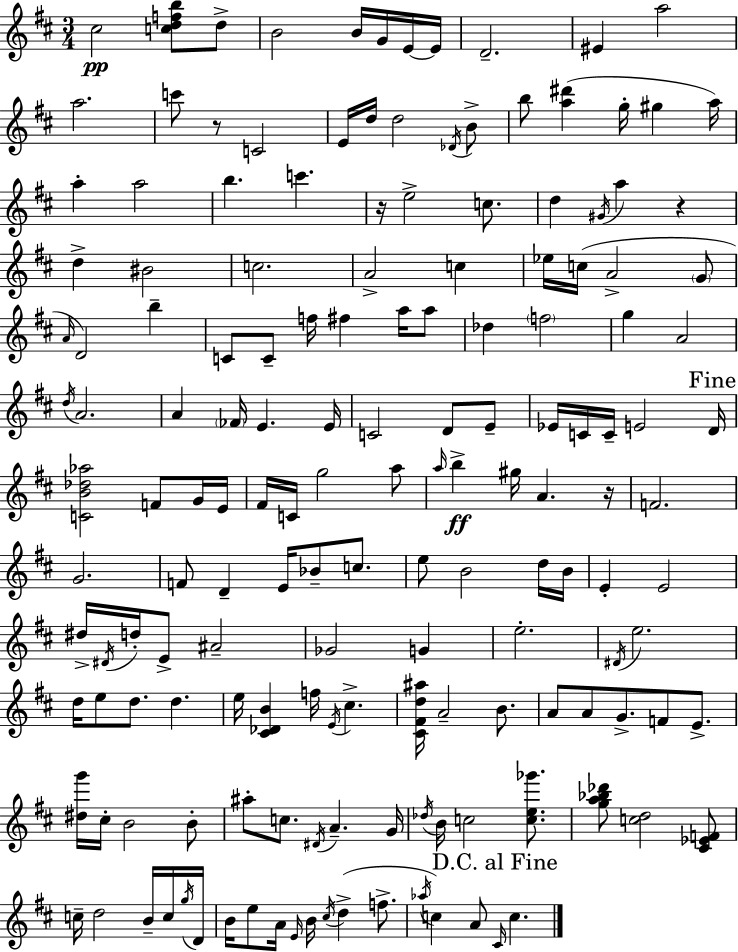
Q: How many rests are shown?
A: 4